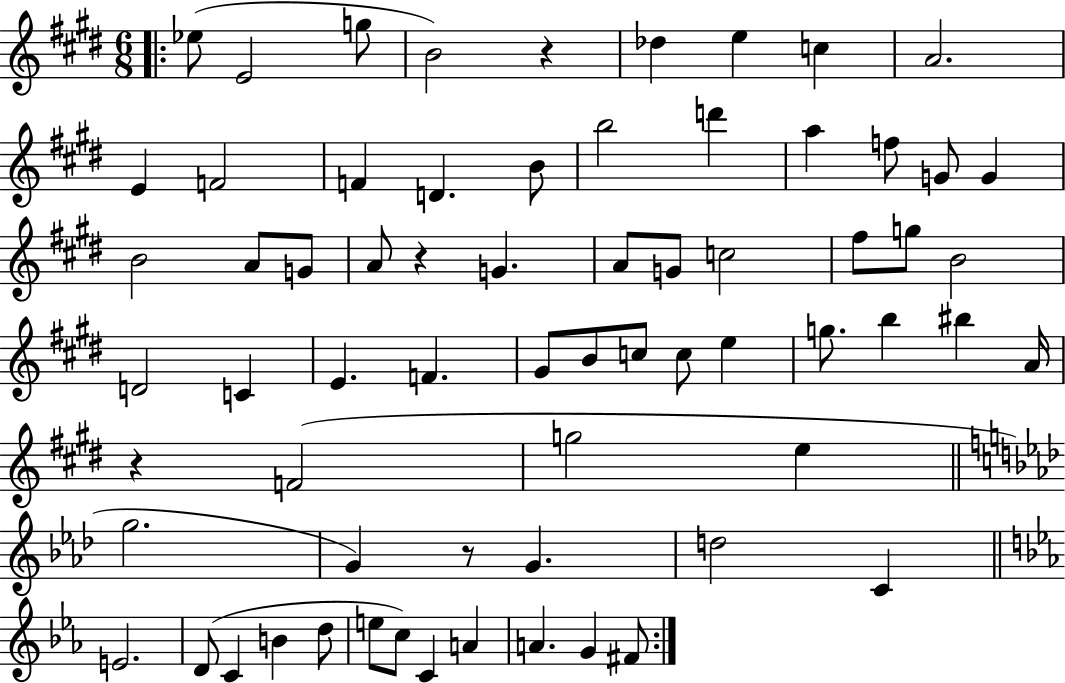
X:1
T:
M:6/8
L:1/8
K:E
|: (_e =E4 =g | B4) z2 | _d2 e2 =c2 | A6 |
E2 =F4 | =F2 =D3 B | b4 =d'2 | a2 =f =G =G2 |
B4 A =G | A z2 =G3 | A =G =c4 | f =g B4 |
=D4 =C2 | E3 =F3 | G B =c =c e2 | =g3/2 b2 ^b2 A/2 |
z2 (=F4 | =g4 e2 ||
K:Fm
g6 | G2) z G3 | =d4 C2 ||
K:Cm
=E6 | (D C2 =B2 d | =e c) C2 =A2 | =A3 G2 ^F :|